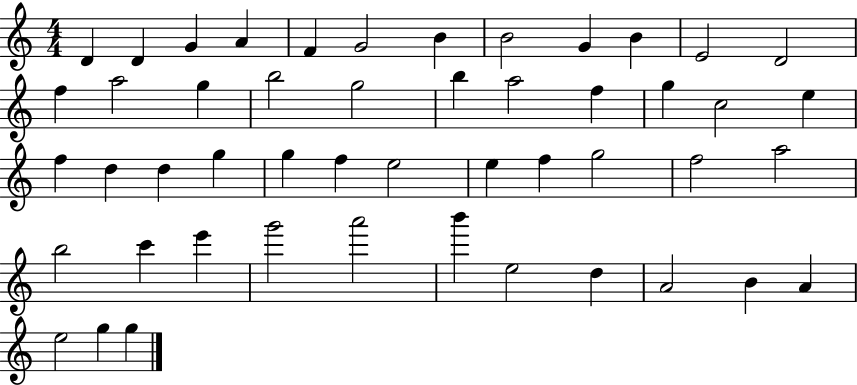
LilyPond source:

{
  \clef treble
  \numericTimeSignature
  \time 4/4
  \key c \major
  d'4 d'4 g'4 a'4 | f'4 g'2 b'4 | b'2 g'4 b'4 | e'2 d'2 | \break f''4 a''2 g''4 | b''2 g''2 | b''4 a''2 f''4 | g''4 c''2 e''4 | \break f''4 d''4 d''4 g''4 | g''4 f''4 e''2 | e''4 f''4 g''2 | f''2 a''2 | \break b''2 c'''4 e'''4 | g'''2 a'''2 | b'''4 e''2 d''4 | a'2 b'4 a'4 | \break e''2 g''4 g''4 | \bar "|."
}